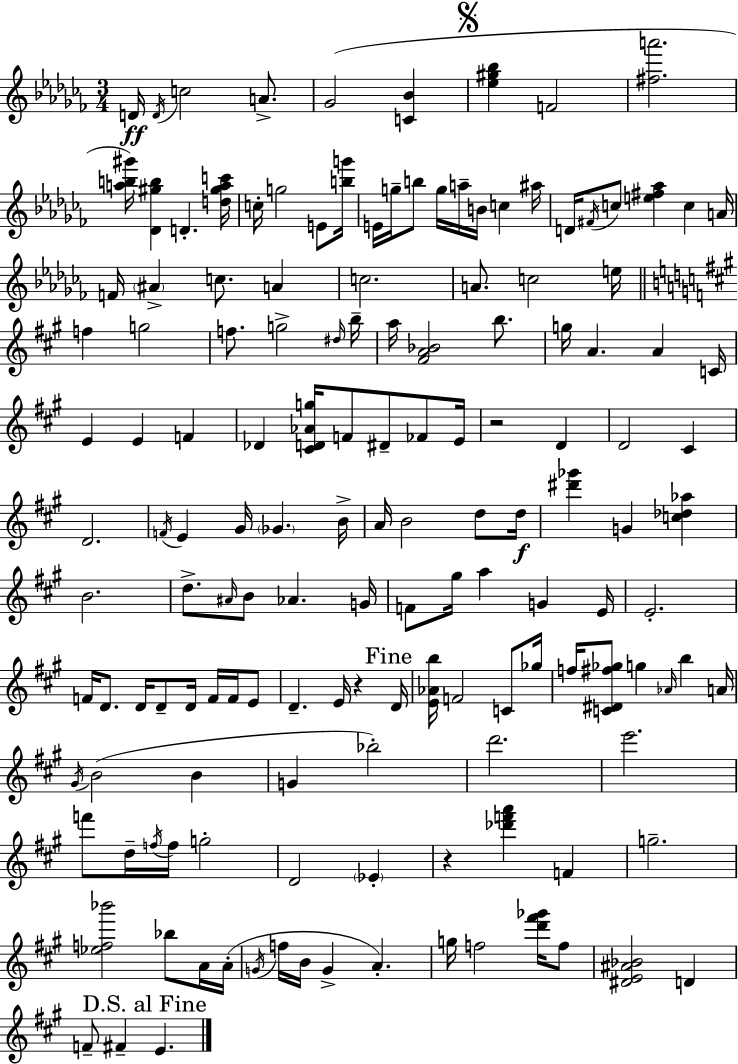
X:1
T:
M:3/4
L:1/8
K:Abm
!ff!=D/2 {/=D/2} =c4 !accent!=A3/2 | (G4 [=CB]2 !segno!| [e^gb]2 =F4 | [^f=a']6 |
[=a=b^g']/2) [D^g=b]2 .=D3 [=d^g=a=c']/2 | .=c/2 =g4 =E [=b=g']/2 | =E/2 !tenuto!=g/2 =b =g/2 !tenuto!=a/2 =B/2 =c2 ^a/2 | =D/2 {/^F/2} =c [=e^fa]2 =c2 =A/2 |
=F/2 !accent!^A2 =c3/2 =A2 | =c6 | =A3/2 =c4 =e/2 ||
K:A
=f2 =g4 | =f3/2 !accent!=g4 {^d/2} !tenuto!b/2 | a/2 [FA_B]4 =b3/2 | =g/2 A3 A2 =C/2 |
E2 E2 =F2 | _D2 [C=D_A=g]/2 =F !tenuto!^D _F E/2 | z4 D2 | D4 C2 |
D6 | {/=F/2} E2 G/2 _G3 !accent!B/2 | A/2 B4 d !f!d/2 | [^d'_g']2 =G2 [=c_d_a]2 |
B6 | !accent!d3/2 {^A/2} B _A3 =G/2 | =F g/2 a2 =G2 E/2 | .E6 |
=F/2 D3/2 D/2 !tenuto!D D/2 =F/2 =F/2 E | !tenuto!D3 E/2 z2 D/2 "^Fine"| [E_Ab]/2 =F4 =C _g/2 | =f/2 [=C^D^f_g] =g2 {_A/2} b2 =A/2 |
{/G/2} (B4 B2 | =G2 ._b4) | d'6 | e'6 |
=f' !tenuto!d/2 {/=f/2} =f/2 .=g4 | D4 ._E2 | z2 [_d'=f'a']2 =F2 | !tenuto!=g6 |
[_e=f_b']4 _b A/2 (.A/2 | {/=G/2} =f/2 B/2 !accent!=G2 .A3) | =g/2 =f4 [d'^f'_g']/2 =f | [^DE^A_B]4 =D2 |
!tenuto!=F !tenuto!^F2 E3 "^D.S. al Fine"|]